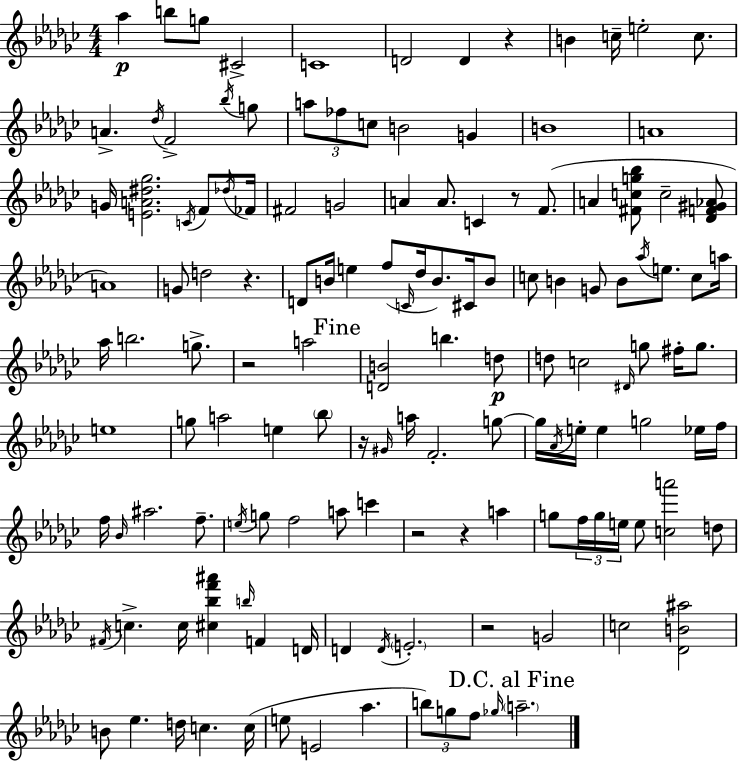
Ab5/q B5/e G5/e C#4/h C4/w D4/h D4/q R/q B4/q C5/s E5/h C5/e. A4/q. {Db5/s} F4/h {Bb5/s} G5/e 3(A5/e Fb5/e C5/e) B4/h G4/q B4/w A4/w G4/s [E4,A4,D#5,Gb5]/h. {C4/s} F4/e {Db5/s} Fb4/s F#4/h G4/h A4/q A4/e. C4/q R/e F4/e. A4/q [F#4,C5,G5,Bb5]/e C5/h [Db4,F4,G#4,Ab4]/e A4/w G4/e D5/h R/q. D4/e B4/s E5/q F5/e {C4/s} Db5/s B4/e. C#4/s B4/e C5/e B4/q G4/e B4/e {Ab5/s} E5/e. C5/e A5/s Ab5/s B5/h. G5/e. R/h A5/h [D4,B4]/h B5/q. D5/e D5/e C5/h {D#4/s} G5/e F#5/s G5/e. E5/w G5/e A5/h E5/q Bb5/e R/s {G#4/s} A5/s F4/h. G5/e G5/s {Ab4/s} E5/s E5/q G5/h Eb5/s F5/s F5/s {Bb4/s} A#5/h. F5/e. {E5/s} G5/e F5/h A5/e C6/q R/h R/q A5/q G5/e 3(F5/s G5/s E5/s) E5/e [C5,A6]/h D5/e {F#4/s} C5/q. C5/s [C#5,Bb5,F6,A#6]/q {B5/s} F4/q D4/s D4/q {D4/s} E4/h. R/h G4/h C5/h [Db4,B4,A#5]/h B4/e Eb5/q. D5/s C5/q. C5/s E5/e E4/h Ab5/q. 3(B5/e G5/e F5/e) {Gb5/s} A5/h.